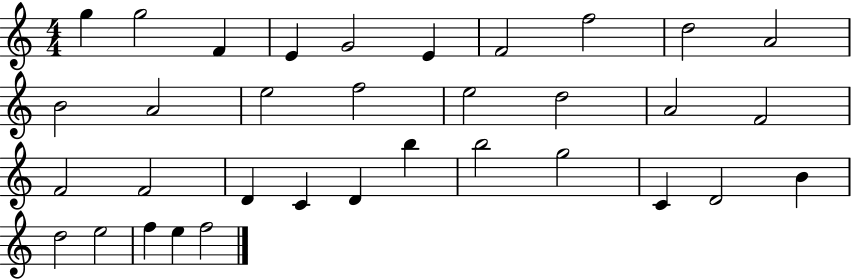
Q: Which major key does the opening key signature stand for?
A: C major